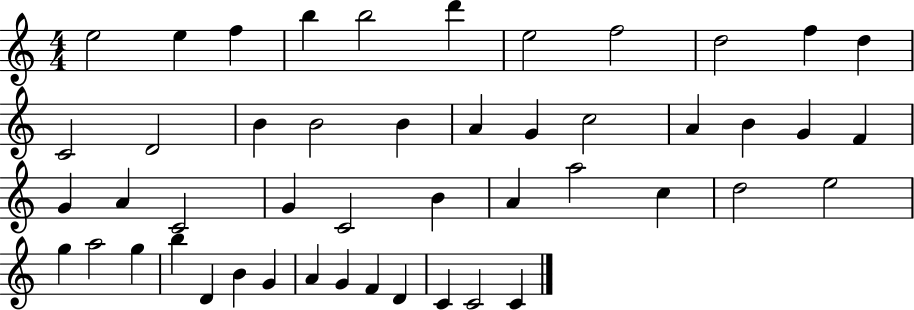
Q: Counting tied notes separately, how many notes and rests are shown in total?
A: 48